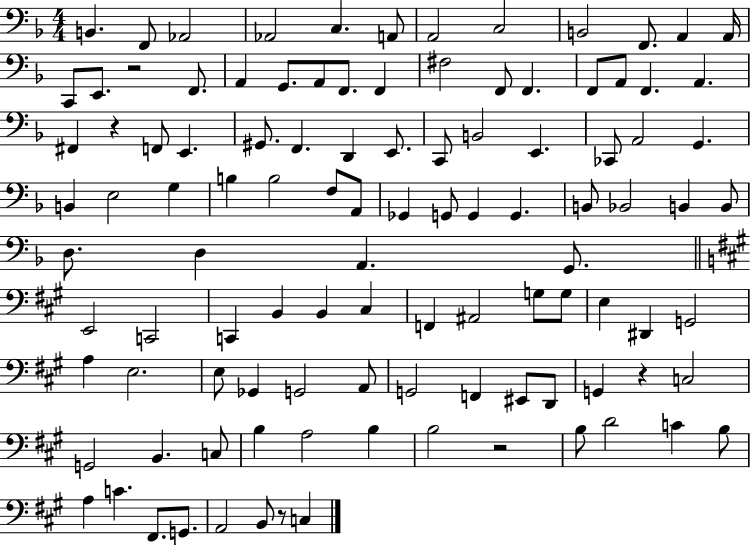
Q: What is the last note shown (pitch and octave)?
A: C3